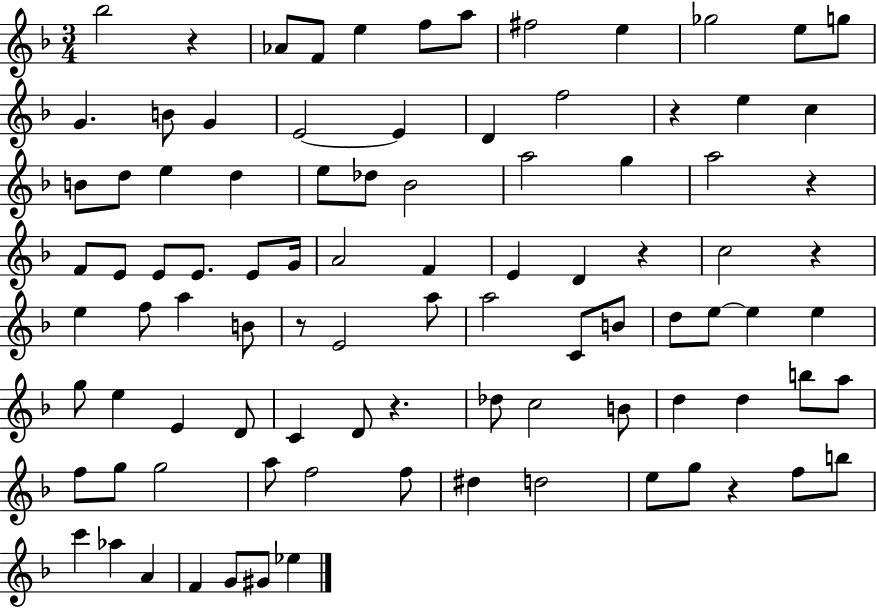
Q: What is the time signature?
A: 3/4